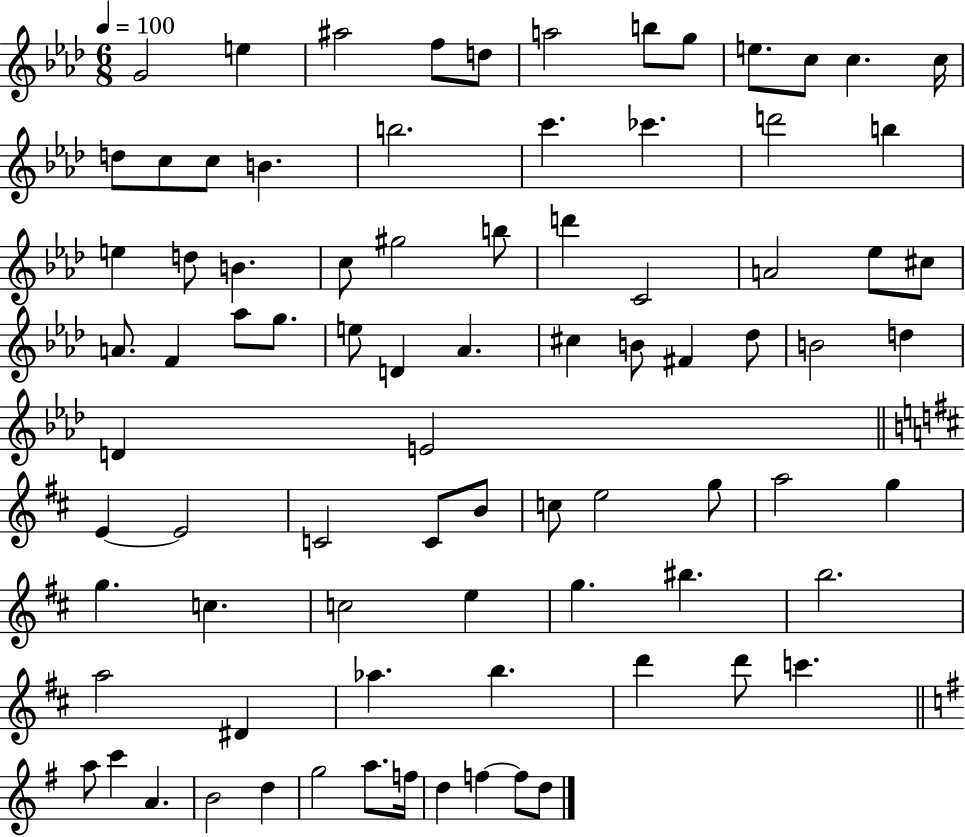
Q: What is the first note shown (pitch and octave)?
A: G4